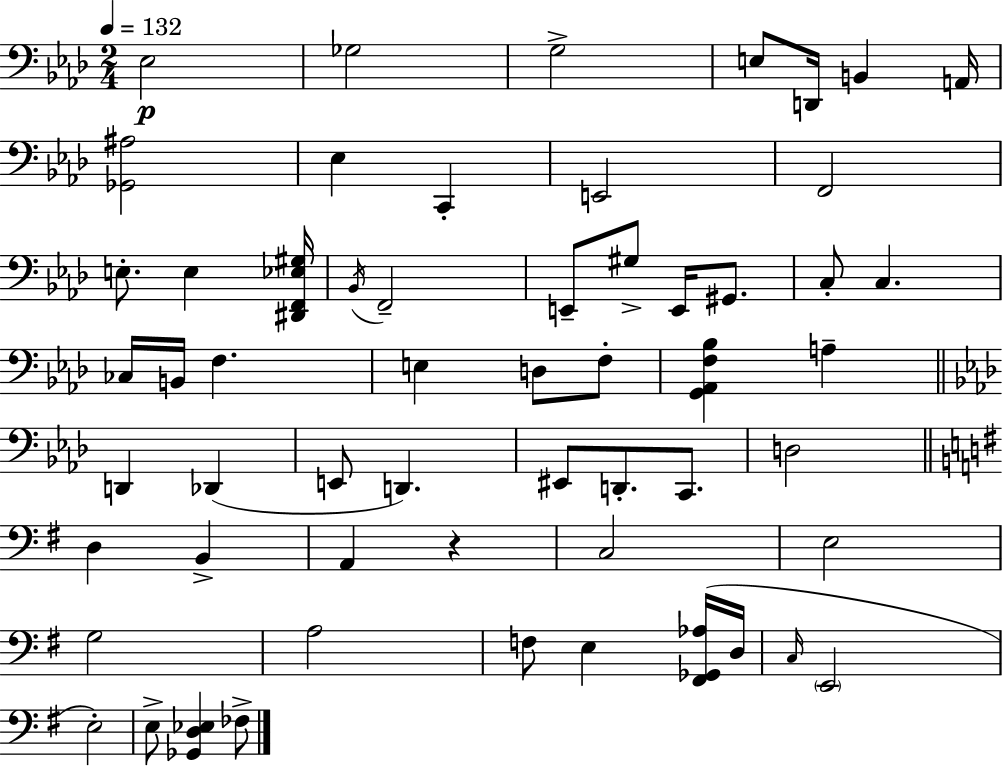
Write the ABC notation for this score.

X:1
T:
M:2/4
L:1/8
Q:1/4=132
K:Fm clef=bass
!p!E,4 | _G,4 | !accent!G,4 | =E, =D,,/2 =B,,2 =A,,/2 |
[_G,,^A,]4 | E,2 .C,,2 | =E,,4 | F,,4 |
.=E,3/2 =E,2 [^D,,F,,_E,^G,]/2 | {/B,,/2} !tenuto!F,,4 | !tenuto!=E,, !accent!^G, =E,,/2 ^G,,3/2 | .C, C,3 |
_C,/2 =B,,/2 F,3 | =E,2 =D, .F, | [G,,A,,F,B,]2 !tenuto!=A,2 ||
K:Ab clef=bass
=D,,2 (_D,,2 | =E,, =D,,3) | ^E,, .=D,,3/2 C,,3/2 | =D,4 ||
K:Em clef=bass
D,2 !accent!B,,2 | A,,2 z2 | C,4 | E,4 |
G,4 | A,4 | =F, E,2 ([^F,,_G,,_A,]/2 D,/2 | {C,/2} E,,4 |
.E,4) | !accent!E, [_G,,D,_E,]2 !accent!_F, |]